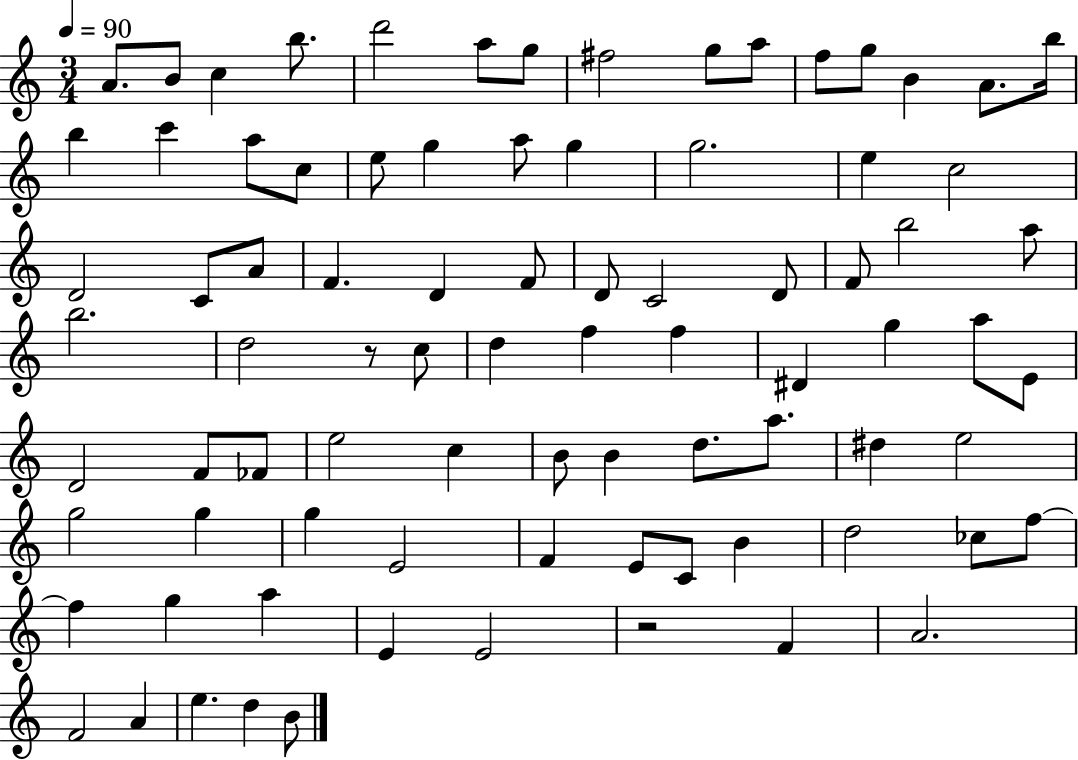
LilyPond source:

{
  \clef treble
  \numericTimeSignature
  \time 3/4
  \key c \major
  \tempo 4 = 90
  a'8. b'8 c''4 b''8. | d'''2 a''8 g''8 | fis''2 g''8 a''8 | f''8 g''8 b'4 a'8. b''16 | \break b''4 c'''4 a''8 c''8 | e''8 g''4 a''8 g''4 | g''2. | e''4 c''2 | \break d'2 c'8 a'8 | f'4. d'4 f'8 | d'8 c'2 d'8 | f'8 b''2 a''8 | \break b''2. | d''2 r8 c''8 | d''4 f''4 f''4 | dis'4 g''4 a''8 e'8 | \break d'2 f'8 fes'8 | e''2 c''4 | b'8 b'4 d''8. a''8. | dis''4 e''2 | \break g''2 g''4 | g''4 e'2 | f'4 e'8 c'8 b'4 | d''2 ces''8 f''8~ | \break f''4 g''4 a''4 | e'4 e'2 | r2 f'4 | a'2. | \break f'2 a'4 | e''4. d''4 b'8 | \bar "|."
}